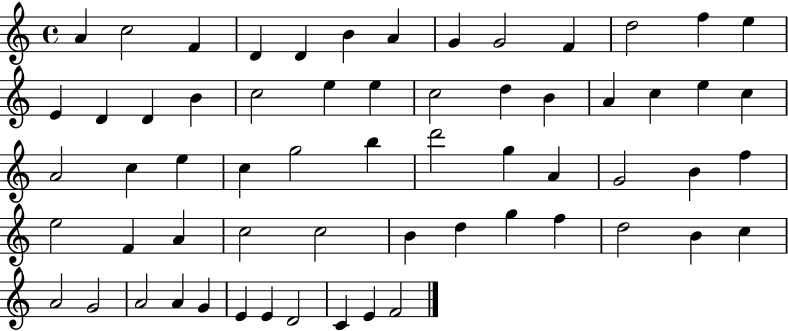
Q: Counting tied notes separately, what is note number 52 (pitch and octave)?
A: A4